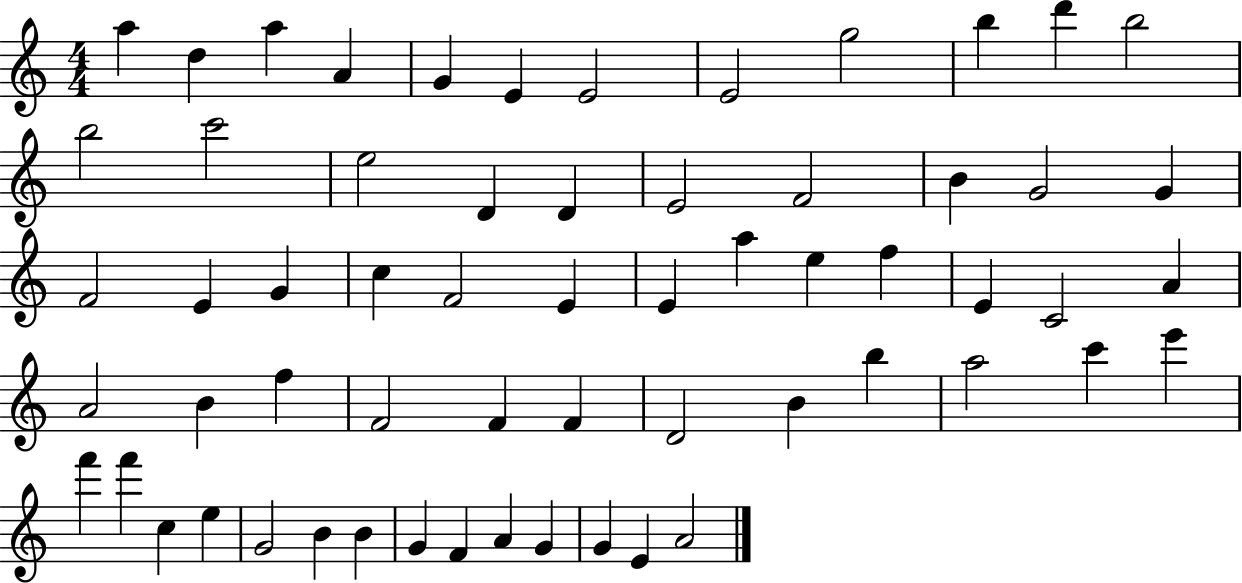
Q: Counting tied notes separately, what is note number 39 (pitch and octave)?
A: F4